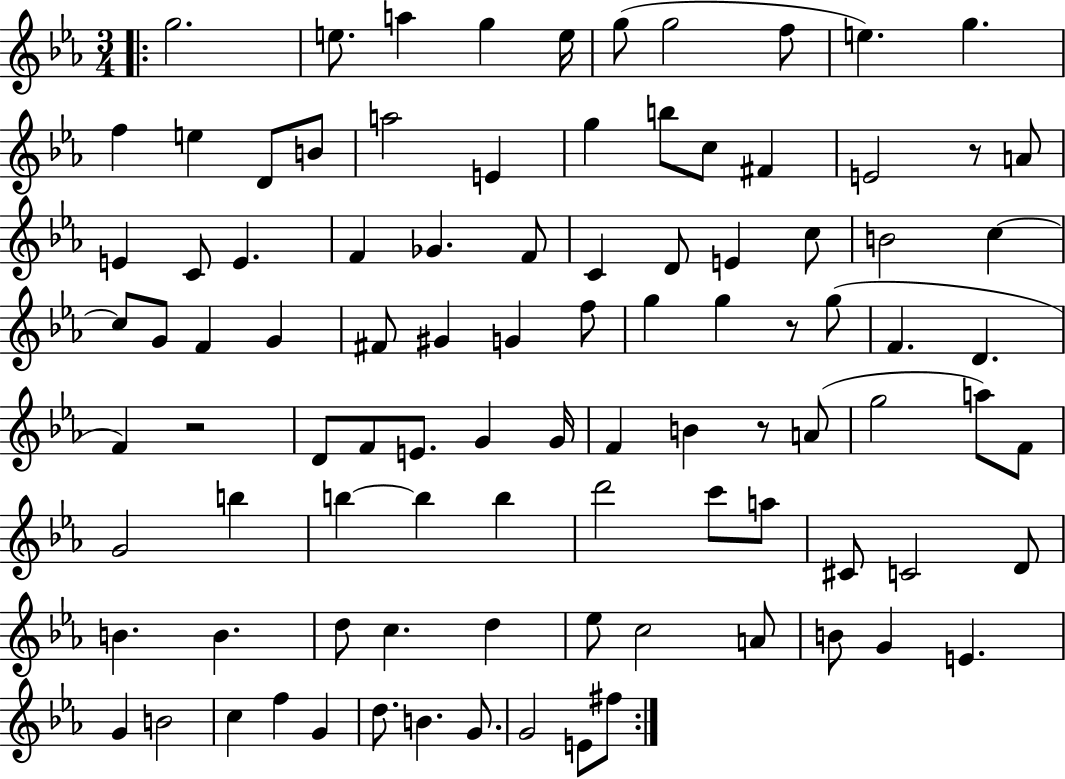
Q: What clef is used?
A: treble